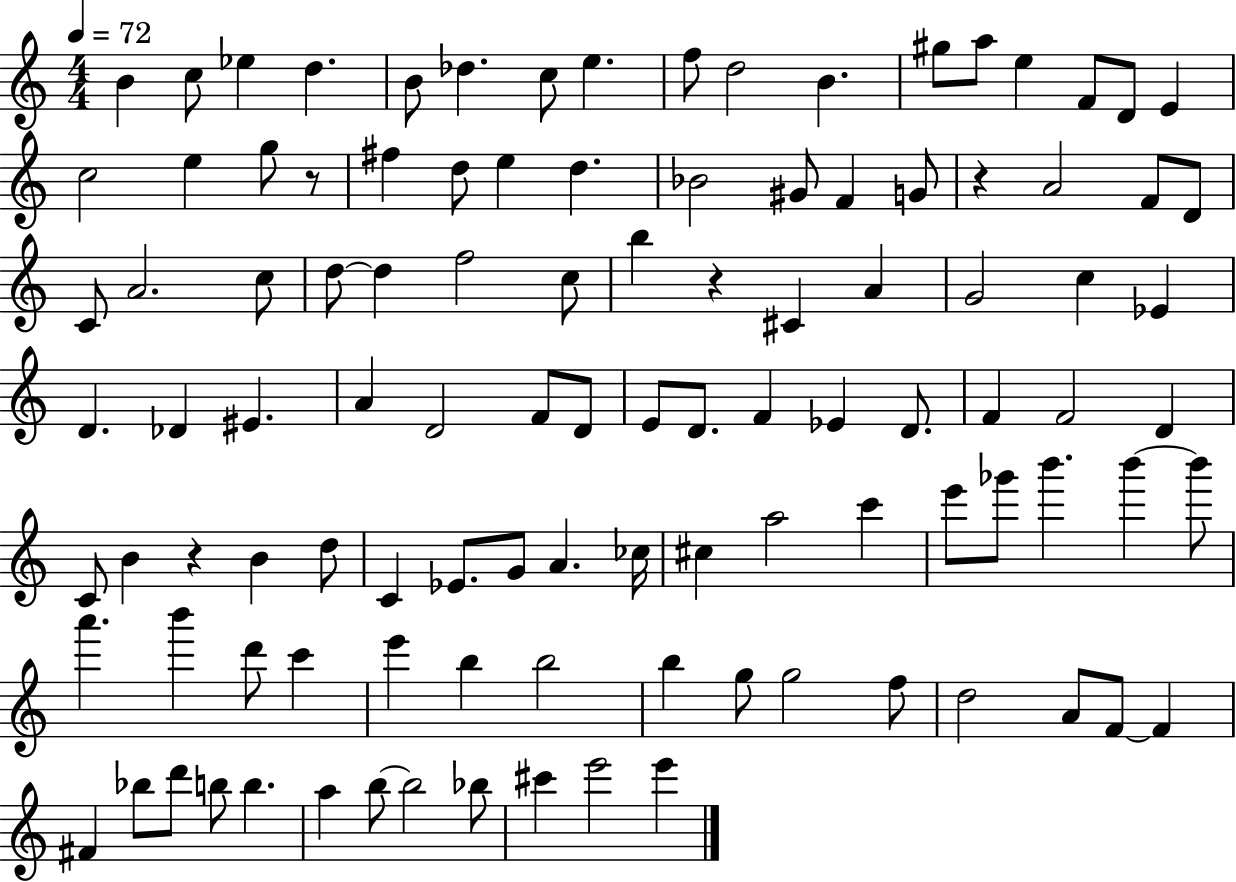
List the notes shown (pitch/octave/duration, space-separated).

B4/q C5/e Eb5/q D5/q. B4/e Db5/q. C5/e E5/q. F5/e D5/h B4/q. G#5/e A5/e E5/q F4/e D4/e E4/q C5/h E5/q G5/e R/e F#5/q D5/e E5/q D5/q. Bb4/h G#4/e F4/q G4/e R/q A4/h F4/e D4/e C4/e A4/h. C5/e D5/e D5/q F5/h C5/e B5/q R/q C#4/q A4/q G4/h C5/q Eb4/q D4/q. Db4/q E#4/q. A4/q D4/h F4/e D4/e E4/e D4/e. F4/q Eb4/q D4/e. F4/q F4/h D4/q C4/e B4/q R/q B4/q D5/e C4/q Eb4/e. G4/e A4/q. Cb5/s C#5/q A5/h C6/q E6/e Gb6/e B6/q. B6/q B6/e A6/q. B6/q D6/e C6/q E6/q B5/q B5/h B5/q G5/e G5/h F5/e D5/h A4/e F4/e F4/q F#4/q Bb5/e D6/e B5/e B5/q. A5/q B5/e B5/h Bb5/e C#6/q E6/h E6/q